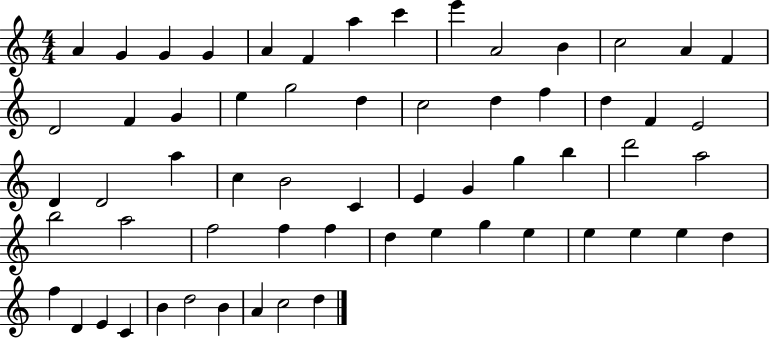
X:1
T:
M:4/4
L:1/8
K:C
A2 G2 G2 G2 | A2 F2 a2 c'2 | e'2 A4 B2 | c4 A2 F2 |
D4 F2 G2 | e2 g4 d2 | c4 d2 f2 | d2 F2 E4 |
D2 D4 a2 | c2 B4 C2 | E2 G2 g2 b2 | d'4 a4 |
b4 a4 | f4 f2 f2 | d2 e2 g2 e2 | e2 e2 e2 d2 |
f2 D2 E2 C2 | B2 d4 B2 | A2 c4 d2 |]